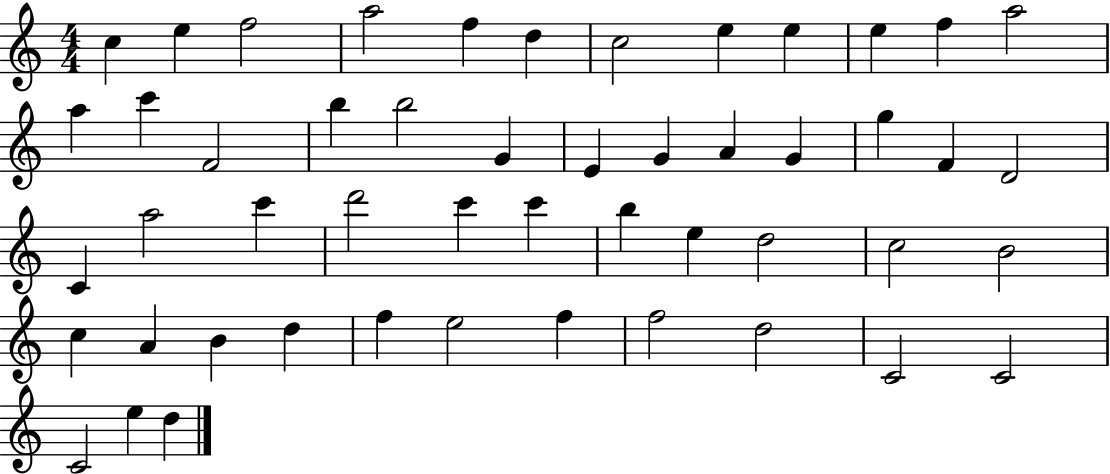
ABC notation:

X:1
T:
M:4/4
L:1/8
K:C
c2 e2 f4 | a4 f2 d2 | c4 e2 e2 | e2 f2 a4 |
a2 c'2 F4 | b2 b4 G2 | E2 G2 A2 G2 | g2 F2 D4 |
C2 a4 c'2 | d'4 c'2 c'2 | b2 e2 d4 | c4 B4 |
c2 A2 B2 d2 | f2 e4 f2 | f4 d4 | C4 C4 |
C4 e2 d2 |]